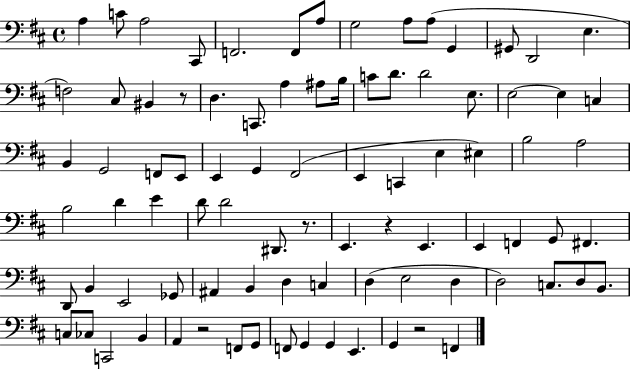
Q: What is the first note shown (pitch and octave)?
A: A3